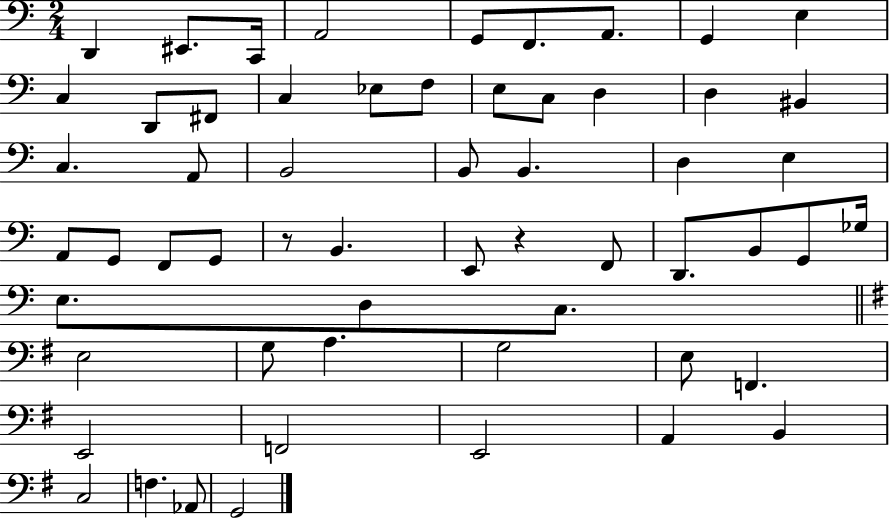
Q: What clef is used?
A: bass